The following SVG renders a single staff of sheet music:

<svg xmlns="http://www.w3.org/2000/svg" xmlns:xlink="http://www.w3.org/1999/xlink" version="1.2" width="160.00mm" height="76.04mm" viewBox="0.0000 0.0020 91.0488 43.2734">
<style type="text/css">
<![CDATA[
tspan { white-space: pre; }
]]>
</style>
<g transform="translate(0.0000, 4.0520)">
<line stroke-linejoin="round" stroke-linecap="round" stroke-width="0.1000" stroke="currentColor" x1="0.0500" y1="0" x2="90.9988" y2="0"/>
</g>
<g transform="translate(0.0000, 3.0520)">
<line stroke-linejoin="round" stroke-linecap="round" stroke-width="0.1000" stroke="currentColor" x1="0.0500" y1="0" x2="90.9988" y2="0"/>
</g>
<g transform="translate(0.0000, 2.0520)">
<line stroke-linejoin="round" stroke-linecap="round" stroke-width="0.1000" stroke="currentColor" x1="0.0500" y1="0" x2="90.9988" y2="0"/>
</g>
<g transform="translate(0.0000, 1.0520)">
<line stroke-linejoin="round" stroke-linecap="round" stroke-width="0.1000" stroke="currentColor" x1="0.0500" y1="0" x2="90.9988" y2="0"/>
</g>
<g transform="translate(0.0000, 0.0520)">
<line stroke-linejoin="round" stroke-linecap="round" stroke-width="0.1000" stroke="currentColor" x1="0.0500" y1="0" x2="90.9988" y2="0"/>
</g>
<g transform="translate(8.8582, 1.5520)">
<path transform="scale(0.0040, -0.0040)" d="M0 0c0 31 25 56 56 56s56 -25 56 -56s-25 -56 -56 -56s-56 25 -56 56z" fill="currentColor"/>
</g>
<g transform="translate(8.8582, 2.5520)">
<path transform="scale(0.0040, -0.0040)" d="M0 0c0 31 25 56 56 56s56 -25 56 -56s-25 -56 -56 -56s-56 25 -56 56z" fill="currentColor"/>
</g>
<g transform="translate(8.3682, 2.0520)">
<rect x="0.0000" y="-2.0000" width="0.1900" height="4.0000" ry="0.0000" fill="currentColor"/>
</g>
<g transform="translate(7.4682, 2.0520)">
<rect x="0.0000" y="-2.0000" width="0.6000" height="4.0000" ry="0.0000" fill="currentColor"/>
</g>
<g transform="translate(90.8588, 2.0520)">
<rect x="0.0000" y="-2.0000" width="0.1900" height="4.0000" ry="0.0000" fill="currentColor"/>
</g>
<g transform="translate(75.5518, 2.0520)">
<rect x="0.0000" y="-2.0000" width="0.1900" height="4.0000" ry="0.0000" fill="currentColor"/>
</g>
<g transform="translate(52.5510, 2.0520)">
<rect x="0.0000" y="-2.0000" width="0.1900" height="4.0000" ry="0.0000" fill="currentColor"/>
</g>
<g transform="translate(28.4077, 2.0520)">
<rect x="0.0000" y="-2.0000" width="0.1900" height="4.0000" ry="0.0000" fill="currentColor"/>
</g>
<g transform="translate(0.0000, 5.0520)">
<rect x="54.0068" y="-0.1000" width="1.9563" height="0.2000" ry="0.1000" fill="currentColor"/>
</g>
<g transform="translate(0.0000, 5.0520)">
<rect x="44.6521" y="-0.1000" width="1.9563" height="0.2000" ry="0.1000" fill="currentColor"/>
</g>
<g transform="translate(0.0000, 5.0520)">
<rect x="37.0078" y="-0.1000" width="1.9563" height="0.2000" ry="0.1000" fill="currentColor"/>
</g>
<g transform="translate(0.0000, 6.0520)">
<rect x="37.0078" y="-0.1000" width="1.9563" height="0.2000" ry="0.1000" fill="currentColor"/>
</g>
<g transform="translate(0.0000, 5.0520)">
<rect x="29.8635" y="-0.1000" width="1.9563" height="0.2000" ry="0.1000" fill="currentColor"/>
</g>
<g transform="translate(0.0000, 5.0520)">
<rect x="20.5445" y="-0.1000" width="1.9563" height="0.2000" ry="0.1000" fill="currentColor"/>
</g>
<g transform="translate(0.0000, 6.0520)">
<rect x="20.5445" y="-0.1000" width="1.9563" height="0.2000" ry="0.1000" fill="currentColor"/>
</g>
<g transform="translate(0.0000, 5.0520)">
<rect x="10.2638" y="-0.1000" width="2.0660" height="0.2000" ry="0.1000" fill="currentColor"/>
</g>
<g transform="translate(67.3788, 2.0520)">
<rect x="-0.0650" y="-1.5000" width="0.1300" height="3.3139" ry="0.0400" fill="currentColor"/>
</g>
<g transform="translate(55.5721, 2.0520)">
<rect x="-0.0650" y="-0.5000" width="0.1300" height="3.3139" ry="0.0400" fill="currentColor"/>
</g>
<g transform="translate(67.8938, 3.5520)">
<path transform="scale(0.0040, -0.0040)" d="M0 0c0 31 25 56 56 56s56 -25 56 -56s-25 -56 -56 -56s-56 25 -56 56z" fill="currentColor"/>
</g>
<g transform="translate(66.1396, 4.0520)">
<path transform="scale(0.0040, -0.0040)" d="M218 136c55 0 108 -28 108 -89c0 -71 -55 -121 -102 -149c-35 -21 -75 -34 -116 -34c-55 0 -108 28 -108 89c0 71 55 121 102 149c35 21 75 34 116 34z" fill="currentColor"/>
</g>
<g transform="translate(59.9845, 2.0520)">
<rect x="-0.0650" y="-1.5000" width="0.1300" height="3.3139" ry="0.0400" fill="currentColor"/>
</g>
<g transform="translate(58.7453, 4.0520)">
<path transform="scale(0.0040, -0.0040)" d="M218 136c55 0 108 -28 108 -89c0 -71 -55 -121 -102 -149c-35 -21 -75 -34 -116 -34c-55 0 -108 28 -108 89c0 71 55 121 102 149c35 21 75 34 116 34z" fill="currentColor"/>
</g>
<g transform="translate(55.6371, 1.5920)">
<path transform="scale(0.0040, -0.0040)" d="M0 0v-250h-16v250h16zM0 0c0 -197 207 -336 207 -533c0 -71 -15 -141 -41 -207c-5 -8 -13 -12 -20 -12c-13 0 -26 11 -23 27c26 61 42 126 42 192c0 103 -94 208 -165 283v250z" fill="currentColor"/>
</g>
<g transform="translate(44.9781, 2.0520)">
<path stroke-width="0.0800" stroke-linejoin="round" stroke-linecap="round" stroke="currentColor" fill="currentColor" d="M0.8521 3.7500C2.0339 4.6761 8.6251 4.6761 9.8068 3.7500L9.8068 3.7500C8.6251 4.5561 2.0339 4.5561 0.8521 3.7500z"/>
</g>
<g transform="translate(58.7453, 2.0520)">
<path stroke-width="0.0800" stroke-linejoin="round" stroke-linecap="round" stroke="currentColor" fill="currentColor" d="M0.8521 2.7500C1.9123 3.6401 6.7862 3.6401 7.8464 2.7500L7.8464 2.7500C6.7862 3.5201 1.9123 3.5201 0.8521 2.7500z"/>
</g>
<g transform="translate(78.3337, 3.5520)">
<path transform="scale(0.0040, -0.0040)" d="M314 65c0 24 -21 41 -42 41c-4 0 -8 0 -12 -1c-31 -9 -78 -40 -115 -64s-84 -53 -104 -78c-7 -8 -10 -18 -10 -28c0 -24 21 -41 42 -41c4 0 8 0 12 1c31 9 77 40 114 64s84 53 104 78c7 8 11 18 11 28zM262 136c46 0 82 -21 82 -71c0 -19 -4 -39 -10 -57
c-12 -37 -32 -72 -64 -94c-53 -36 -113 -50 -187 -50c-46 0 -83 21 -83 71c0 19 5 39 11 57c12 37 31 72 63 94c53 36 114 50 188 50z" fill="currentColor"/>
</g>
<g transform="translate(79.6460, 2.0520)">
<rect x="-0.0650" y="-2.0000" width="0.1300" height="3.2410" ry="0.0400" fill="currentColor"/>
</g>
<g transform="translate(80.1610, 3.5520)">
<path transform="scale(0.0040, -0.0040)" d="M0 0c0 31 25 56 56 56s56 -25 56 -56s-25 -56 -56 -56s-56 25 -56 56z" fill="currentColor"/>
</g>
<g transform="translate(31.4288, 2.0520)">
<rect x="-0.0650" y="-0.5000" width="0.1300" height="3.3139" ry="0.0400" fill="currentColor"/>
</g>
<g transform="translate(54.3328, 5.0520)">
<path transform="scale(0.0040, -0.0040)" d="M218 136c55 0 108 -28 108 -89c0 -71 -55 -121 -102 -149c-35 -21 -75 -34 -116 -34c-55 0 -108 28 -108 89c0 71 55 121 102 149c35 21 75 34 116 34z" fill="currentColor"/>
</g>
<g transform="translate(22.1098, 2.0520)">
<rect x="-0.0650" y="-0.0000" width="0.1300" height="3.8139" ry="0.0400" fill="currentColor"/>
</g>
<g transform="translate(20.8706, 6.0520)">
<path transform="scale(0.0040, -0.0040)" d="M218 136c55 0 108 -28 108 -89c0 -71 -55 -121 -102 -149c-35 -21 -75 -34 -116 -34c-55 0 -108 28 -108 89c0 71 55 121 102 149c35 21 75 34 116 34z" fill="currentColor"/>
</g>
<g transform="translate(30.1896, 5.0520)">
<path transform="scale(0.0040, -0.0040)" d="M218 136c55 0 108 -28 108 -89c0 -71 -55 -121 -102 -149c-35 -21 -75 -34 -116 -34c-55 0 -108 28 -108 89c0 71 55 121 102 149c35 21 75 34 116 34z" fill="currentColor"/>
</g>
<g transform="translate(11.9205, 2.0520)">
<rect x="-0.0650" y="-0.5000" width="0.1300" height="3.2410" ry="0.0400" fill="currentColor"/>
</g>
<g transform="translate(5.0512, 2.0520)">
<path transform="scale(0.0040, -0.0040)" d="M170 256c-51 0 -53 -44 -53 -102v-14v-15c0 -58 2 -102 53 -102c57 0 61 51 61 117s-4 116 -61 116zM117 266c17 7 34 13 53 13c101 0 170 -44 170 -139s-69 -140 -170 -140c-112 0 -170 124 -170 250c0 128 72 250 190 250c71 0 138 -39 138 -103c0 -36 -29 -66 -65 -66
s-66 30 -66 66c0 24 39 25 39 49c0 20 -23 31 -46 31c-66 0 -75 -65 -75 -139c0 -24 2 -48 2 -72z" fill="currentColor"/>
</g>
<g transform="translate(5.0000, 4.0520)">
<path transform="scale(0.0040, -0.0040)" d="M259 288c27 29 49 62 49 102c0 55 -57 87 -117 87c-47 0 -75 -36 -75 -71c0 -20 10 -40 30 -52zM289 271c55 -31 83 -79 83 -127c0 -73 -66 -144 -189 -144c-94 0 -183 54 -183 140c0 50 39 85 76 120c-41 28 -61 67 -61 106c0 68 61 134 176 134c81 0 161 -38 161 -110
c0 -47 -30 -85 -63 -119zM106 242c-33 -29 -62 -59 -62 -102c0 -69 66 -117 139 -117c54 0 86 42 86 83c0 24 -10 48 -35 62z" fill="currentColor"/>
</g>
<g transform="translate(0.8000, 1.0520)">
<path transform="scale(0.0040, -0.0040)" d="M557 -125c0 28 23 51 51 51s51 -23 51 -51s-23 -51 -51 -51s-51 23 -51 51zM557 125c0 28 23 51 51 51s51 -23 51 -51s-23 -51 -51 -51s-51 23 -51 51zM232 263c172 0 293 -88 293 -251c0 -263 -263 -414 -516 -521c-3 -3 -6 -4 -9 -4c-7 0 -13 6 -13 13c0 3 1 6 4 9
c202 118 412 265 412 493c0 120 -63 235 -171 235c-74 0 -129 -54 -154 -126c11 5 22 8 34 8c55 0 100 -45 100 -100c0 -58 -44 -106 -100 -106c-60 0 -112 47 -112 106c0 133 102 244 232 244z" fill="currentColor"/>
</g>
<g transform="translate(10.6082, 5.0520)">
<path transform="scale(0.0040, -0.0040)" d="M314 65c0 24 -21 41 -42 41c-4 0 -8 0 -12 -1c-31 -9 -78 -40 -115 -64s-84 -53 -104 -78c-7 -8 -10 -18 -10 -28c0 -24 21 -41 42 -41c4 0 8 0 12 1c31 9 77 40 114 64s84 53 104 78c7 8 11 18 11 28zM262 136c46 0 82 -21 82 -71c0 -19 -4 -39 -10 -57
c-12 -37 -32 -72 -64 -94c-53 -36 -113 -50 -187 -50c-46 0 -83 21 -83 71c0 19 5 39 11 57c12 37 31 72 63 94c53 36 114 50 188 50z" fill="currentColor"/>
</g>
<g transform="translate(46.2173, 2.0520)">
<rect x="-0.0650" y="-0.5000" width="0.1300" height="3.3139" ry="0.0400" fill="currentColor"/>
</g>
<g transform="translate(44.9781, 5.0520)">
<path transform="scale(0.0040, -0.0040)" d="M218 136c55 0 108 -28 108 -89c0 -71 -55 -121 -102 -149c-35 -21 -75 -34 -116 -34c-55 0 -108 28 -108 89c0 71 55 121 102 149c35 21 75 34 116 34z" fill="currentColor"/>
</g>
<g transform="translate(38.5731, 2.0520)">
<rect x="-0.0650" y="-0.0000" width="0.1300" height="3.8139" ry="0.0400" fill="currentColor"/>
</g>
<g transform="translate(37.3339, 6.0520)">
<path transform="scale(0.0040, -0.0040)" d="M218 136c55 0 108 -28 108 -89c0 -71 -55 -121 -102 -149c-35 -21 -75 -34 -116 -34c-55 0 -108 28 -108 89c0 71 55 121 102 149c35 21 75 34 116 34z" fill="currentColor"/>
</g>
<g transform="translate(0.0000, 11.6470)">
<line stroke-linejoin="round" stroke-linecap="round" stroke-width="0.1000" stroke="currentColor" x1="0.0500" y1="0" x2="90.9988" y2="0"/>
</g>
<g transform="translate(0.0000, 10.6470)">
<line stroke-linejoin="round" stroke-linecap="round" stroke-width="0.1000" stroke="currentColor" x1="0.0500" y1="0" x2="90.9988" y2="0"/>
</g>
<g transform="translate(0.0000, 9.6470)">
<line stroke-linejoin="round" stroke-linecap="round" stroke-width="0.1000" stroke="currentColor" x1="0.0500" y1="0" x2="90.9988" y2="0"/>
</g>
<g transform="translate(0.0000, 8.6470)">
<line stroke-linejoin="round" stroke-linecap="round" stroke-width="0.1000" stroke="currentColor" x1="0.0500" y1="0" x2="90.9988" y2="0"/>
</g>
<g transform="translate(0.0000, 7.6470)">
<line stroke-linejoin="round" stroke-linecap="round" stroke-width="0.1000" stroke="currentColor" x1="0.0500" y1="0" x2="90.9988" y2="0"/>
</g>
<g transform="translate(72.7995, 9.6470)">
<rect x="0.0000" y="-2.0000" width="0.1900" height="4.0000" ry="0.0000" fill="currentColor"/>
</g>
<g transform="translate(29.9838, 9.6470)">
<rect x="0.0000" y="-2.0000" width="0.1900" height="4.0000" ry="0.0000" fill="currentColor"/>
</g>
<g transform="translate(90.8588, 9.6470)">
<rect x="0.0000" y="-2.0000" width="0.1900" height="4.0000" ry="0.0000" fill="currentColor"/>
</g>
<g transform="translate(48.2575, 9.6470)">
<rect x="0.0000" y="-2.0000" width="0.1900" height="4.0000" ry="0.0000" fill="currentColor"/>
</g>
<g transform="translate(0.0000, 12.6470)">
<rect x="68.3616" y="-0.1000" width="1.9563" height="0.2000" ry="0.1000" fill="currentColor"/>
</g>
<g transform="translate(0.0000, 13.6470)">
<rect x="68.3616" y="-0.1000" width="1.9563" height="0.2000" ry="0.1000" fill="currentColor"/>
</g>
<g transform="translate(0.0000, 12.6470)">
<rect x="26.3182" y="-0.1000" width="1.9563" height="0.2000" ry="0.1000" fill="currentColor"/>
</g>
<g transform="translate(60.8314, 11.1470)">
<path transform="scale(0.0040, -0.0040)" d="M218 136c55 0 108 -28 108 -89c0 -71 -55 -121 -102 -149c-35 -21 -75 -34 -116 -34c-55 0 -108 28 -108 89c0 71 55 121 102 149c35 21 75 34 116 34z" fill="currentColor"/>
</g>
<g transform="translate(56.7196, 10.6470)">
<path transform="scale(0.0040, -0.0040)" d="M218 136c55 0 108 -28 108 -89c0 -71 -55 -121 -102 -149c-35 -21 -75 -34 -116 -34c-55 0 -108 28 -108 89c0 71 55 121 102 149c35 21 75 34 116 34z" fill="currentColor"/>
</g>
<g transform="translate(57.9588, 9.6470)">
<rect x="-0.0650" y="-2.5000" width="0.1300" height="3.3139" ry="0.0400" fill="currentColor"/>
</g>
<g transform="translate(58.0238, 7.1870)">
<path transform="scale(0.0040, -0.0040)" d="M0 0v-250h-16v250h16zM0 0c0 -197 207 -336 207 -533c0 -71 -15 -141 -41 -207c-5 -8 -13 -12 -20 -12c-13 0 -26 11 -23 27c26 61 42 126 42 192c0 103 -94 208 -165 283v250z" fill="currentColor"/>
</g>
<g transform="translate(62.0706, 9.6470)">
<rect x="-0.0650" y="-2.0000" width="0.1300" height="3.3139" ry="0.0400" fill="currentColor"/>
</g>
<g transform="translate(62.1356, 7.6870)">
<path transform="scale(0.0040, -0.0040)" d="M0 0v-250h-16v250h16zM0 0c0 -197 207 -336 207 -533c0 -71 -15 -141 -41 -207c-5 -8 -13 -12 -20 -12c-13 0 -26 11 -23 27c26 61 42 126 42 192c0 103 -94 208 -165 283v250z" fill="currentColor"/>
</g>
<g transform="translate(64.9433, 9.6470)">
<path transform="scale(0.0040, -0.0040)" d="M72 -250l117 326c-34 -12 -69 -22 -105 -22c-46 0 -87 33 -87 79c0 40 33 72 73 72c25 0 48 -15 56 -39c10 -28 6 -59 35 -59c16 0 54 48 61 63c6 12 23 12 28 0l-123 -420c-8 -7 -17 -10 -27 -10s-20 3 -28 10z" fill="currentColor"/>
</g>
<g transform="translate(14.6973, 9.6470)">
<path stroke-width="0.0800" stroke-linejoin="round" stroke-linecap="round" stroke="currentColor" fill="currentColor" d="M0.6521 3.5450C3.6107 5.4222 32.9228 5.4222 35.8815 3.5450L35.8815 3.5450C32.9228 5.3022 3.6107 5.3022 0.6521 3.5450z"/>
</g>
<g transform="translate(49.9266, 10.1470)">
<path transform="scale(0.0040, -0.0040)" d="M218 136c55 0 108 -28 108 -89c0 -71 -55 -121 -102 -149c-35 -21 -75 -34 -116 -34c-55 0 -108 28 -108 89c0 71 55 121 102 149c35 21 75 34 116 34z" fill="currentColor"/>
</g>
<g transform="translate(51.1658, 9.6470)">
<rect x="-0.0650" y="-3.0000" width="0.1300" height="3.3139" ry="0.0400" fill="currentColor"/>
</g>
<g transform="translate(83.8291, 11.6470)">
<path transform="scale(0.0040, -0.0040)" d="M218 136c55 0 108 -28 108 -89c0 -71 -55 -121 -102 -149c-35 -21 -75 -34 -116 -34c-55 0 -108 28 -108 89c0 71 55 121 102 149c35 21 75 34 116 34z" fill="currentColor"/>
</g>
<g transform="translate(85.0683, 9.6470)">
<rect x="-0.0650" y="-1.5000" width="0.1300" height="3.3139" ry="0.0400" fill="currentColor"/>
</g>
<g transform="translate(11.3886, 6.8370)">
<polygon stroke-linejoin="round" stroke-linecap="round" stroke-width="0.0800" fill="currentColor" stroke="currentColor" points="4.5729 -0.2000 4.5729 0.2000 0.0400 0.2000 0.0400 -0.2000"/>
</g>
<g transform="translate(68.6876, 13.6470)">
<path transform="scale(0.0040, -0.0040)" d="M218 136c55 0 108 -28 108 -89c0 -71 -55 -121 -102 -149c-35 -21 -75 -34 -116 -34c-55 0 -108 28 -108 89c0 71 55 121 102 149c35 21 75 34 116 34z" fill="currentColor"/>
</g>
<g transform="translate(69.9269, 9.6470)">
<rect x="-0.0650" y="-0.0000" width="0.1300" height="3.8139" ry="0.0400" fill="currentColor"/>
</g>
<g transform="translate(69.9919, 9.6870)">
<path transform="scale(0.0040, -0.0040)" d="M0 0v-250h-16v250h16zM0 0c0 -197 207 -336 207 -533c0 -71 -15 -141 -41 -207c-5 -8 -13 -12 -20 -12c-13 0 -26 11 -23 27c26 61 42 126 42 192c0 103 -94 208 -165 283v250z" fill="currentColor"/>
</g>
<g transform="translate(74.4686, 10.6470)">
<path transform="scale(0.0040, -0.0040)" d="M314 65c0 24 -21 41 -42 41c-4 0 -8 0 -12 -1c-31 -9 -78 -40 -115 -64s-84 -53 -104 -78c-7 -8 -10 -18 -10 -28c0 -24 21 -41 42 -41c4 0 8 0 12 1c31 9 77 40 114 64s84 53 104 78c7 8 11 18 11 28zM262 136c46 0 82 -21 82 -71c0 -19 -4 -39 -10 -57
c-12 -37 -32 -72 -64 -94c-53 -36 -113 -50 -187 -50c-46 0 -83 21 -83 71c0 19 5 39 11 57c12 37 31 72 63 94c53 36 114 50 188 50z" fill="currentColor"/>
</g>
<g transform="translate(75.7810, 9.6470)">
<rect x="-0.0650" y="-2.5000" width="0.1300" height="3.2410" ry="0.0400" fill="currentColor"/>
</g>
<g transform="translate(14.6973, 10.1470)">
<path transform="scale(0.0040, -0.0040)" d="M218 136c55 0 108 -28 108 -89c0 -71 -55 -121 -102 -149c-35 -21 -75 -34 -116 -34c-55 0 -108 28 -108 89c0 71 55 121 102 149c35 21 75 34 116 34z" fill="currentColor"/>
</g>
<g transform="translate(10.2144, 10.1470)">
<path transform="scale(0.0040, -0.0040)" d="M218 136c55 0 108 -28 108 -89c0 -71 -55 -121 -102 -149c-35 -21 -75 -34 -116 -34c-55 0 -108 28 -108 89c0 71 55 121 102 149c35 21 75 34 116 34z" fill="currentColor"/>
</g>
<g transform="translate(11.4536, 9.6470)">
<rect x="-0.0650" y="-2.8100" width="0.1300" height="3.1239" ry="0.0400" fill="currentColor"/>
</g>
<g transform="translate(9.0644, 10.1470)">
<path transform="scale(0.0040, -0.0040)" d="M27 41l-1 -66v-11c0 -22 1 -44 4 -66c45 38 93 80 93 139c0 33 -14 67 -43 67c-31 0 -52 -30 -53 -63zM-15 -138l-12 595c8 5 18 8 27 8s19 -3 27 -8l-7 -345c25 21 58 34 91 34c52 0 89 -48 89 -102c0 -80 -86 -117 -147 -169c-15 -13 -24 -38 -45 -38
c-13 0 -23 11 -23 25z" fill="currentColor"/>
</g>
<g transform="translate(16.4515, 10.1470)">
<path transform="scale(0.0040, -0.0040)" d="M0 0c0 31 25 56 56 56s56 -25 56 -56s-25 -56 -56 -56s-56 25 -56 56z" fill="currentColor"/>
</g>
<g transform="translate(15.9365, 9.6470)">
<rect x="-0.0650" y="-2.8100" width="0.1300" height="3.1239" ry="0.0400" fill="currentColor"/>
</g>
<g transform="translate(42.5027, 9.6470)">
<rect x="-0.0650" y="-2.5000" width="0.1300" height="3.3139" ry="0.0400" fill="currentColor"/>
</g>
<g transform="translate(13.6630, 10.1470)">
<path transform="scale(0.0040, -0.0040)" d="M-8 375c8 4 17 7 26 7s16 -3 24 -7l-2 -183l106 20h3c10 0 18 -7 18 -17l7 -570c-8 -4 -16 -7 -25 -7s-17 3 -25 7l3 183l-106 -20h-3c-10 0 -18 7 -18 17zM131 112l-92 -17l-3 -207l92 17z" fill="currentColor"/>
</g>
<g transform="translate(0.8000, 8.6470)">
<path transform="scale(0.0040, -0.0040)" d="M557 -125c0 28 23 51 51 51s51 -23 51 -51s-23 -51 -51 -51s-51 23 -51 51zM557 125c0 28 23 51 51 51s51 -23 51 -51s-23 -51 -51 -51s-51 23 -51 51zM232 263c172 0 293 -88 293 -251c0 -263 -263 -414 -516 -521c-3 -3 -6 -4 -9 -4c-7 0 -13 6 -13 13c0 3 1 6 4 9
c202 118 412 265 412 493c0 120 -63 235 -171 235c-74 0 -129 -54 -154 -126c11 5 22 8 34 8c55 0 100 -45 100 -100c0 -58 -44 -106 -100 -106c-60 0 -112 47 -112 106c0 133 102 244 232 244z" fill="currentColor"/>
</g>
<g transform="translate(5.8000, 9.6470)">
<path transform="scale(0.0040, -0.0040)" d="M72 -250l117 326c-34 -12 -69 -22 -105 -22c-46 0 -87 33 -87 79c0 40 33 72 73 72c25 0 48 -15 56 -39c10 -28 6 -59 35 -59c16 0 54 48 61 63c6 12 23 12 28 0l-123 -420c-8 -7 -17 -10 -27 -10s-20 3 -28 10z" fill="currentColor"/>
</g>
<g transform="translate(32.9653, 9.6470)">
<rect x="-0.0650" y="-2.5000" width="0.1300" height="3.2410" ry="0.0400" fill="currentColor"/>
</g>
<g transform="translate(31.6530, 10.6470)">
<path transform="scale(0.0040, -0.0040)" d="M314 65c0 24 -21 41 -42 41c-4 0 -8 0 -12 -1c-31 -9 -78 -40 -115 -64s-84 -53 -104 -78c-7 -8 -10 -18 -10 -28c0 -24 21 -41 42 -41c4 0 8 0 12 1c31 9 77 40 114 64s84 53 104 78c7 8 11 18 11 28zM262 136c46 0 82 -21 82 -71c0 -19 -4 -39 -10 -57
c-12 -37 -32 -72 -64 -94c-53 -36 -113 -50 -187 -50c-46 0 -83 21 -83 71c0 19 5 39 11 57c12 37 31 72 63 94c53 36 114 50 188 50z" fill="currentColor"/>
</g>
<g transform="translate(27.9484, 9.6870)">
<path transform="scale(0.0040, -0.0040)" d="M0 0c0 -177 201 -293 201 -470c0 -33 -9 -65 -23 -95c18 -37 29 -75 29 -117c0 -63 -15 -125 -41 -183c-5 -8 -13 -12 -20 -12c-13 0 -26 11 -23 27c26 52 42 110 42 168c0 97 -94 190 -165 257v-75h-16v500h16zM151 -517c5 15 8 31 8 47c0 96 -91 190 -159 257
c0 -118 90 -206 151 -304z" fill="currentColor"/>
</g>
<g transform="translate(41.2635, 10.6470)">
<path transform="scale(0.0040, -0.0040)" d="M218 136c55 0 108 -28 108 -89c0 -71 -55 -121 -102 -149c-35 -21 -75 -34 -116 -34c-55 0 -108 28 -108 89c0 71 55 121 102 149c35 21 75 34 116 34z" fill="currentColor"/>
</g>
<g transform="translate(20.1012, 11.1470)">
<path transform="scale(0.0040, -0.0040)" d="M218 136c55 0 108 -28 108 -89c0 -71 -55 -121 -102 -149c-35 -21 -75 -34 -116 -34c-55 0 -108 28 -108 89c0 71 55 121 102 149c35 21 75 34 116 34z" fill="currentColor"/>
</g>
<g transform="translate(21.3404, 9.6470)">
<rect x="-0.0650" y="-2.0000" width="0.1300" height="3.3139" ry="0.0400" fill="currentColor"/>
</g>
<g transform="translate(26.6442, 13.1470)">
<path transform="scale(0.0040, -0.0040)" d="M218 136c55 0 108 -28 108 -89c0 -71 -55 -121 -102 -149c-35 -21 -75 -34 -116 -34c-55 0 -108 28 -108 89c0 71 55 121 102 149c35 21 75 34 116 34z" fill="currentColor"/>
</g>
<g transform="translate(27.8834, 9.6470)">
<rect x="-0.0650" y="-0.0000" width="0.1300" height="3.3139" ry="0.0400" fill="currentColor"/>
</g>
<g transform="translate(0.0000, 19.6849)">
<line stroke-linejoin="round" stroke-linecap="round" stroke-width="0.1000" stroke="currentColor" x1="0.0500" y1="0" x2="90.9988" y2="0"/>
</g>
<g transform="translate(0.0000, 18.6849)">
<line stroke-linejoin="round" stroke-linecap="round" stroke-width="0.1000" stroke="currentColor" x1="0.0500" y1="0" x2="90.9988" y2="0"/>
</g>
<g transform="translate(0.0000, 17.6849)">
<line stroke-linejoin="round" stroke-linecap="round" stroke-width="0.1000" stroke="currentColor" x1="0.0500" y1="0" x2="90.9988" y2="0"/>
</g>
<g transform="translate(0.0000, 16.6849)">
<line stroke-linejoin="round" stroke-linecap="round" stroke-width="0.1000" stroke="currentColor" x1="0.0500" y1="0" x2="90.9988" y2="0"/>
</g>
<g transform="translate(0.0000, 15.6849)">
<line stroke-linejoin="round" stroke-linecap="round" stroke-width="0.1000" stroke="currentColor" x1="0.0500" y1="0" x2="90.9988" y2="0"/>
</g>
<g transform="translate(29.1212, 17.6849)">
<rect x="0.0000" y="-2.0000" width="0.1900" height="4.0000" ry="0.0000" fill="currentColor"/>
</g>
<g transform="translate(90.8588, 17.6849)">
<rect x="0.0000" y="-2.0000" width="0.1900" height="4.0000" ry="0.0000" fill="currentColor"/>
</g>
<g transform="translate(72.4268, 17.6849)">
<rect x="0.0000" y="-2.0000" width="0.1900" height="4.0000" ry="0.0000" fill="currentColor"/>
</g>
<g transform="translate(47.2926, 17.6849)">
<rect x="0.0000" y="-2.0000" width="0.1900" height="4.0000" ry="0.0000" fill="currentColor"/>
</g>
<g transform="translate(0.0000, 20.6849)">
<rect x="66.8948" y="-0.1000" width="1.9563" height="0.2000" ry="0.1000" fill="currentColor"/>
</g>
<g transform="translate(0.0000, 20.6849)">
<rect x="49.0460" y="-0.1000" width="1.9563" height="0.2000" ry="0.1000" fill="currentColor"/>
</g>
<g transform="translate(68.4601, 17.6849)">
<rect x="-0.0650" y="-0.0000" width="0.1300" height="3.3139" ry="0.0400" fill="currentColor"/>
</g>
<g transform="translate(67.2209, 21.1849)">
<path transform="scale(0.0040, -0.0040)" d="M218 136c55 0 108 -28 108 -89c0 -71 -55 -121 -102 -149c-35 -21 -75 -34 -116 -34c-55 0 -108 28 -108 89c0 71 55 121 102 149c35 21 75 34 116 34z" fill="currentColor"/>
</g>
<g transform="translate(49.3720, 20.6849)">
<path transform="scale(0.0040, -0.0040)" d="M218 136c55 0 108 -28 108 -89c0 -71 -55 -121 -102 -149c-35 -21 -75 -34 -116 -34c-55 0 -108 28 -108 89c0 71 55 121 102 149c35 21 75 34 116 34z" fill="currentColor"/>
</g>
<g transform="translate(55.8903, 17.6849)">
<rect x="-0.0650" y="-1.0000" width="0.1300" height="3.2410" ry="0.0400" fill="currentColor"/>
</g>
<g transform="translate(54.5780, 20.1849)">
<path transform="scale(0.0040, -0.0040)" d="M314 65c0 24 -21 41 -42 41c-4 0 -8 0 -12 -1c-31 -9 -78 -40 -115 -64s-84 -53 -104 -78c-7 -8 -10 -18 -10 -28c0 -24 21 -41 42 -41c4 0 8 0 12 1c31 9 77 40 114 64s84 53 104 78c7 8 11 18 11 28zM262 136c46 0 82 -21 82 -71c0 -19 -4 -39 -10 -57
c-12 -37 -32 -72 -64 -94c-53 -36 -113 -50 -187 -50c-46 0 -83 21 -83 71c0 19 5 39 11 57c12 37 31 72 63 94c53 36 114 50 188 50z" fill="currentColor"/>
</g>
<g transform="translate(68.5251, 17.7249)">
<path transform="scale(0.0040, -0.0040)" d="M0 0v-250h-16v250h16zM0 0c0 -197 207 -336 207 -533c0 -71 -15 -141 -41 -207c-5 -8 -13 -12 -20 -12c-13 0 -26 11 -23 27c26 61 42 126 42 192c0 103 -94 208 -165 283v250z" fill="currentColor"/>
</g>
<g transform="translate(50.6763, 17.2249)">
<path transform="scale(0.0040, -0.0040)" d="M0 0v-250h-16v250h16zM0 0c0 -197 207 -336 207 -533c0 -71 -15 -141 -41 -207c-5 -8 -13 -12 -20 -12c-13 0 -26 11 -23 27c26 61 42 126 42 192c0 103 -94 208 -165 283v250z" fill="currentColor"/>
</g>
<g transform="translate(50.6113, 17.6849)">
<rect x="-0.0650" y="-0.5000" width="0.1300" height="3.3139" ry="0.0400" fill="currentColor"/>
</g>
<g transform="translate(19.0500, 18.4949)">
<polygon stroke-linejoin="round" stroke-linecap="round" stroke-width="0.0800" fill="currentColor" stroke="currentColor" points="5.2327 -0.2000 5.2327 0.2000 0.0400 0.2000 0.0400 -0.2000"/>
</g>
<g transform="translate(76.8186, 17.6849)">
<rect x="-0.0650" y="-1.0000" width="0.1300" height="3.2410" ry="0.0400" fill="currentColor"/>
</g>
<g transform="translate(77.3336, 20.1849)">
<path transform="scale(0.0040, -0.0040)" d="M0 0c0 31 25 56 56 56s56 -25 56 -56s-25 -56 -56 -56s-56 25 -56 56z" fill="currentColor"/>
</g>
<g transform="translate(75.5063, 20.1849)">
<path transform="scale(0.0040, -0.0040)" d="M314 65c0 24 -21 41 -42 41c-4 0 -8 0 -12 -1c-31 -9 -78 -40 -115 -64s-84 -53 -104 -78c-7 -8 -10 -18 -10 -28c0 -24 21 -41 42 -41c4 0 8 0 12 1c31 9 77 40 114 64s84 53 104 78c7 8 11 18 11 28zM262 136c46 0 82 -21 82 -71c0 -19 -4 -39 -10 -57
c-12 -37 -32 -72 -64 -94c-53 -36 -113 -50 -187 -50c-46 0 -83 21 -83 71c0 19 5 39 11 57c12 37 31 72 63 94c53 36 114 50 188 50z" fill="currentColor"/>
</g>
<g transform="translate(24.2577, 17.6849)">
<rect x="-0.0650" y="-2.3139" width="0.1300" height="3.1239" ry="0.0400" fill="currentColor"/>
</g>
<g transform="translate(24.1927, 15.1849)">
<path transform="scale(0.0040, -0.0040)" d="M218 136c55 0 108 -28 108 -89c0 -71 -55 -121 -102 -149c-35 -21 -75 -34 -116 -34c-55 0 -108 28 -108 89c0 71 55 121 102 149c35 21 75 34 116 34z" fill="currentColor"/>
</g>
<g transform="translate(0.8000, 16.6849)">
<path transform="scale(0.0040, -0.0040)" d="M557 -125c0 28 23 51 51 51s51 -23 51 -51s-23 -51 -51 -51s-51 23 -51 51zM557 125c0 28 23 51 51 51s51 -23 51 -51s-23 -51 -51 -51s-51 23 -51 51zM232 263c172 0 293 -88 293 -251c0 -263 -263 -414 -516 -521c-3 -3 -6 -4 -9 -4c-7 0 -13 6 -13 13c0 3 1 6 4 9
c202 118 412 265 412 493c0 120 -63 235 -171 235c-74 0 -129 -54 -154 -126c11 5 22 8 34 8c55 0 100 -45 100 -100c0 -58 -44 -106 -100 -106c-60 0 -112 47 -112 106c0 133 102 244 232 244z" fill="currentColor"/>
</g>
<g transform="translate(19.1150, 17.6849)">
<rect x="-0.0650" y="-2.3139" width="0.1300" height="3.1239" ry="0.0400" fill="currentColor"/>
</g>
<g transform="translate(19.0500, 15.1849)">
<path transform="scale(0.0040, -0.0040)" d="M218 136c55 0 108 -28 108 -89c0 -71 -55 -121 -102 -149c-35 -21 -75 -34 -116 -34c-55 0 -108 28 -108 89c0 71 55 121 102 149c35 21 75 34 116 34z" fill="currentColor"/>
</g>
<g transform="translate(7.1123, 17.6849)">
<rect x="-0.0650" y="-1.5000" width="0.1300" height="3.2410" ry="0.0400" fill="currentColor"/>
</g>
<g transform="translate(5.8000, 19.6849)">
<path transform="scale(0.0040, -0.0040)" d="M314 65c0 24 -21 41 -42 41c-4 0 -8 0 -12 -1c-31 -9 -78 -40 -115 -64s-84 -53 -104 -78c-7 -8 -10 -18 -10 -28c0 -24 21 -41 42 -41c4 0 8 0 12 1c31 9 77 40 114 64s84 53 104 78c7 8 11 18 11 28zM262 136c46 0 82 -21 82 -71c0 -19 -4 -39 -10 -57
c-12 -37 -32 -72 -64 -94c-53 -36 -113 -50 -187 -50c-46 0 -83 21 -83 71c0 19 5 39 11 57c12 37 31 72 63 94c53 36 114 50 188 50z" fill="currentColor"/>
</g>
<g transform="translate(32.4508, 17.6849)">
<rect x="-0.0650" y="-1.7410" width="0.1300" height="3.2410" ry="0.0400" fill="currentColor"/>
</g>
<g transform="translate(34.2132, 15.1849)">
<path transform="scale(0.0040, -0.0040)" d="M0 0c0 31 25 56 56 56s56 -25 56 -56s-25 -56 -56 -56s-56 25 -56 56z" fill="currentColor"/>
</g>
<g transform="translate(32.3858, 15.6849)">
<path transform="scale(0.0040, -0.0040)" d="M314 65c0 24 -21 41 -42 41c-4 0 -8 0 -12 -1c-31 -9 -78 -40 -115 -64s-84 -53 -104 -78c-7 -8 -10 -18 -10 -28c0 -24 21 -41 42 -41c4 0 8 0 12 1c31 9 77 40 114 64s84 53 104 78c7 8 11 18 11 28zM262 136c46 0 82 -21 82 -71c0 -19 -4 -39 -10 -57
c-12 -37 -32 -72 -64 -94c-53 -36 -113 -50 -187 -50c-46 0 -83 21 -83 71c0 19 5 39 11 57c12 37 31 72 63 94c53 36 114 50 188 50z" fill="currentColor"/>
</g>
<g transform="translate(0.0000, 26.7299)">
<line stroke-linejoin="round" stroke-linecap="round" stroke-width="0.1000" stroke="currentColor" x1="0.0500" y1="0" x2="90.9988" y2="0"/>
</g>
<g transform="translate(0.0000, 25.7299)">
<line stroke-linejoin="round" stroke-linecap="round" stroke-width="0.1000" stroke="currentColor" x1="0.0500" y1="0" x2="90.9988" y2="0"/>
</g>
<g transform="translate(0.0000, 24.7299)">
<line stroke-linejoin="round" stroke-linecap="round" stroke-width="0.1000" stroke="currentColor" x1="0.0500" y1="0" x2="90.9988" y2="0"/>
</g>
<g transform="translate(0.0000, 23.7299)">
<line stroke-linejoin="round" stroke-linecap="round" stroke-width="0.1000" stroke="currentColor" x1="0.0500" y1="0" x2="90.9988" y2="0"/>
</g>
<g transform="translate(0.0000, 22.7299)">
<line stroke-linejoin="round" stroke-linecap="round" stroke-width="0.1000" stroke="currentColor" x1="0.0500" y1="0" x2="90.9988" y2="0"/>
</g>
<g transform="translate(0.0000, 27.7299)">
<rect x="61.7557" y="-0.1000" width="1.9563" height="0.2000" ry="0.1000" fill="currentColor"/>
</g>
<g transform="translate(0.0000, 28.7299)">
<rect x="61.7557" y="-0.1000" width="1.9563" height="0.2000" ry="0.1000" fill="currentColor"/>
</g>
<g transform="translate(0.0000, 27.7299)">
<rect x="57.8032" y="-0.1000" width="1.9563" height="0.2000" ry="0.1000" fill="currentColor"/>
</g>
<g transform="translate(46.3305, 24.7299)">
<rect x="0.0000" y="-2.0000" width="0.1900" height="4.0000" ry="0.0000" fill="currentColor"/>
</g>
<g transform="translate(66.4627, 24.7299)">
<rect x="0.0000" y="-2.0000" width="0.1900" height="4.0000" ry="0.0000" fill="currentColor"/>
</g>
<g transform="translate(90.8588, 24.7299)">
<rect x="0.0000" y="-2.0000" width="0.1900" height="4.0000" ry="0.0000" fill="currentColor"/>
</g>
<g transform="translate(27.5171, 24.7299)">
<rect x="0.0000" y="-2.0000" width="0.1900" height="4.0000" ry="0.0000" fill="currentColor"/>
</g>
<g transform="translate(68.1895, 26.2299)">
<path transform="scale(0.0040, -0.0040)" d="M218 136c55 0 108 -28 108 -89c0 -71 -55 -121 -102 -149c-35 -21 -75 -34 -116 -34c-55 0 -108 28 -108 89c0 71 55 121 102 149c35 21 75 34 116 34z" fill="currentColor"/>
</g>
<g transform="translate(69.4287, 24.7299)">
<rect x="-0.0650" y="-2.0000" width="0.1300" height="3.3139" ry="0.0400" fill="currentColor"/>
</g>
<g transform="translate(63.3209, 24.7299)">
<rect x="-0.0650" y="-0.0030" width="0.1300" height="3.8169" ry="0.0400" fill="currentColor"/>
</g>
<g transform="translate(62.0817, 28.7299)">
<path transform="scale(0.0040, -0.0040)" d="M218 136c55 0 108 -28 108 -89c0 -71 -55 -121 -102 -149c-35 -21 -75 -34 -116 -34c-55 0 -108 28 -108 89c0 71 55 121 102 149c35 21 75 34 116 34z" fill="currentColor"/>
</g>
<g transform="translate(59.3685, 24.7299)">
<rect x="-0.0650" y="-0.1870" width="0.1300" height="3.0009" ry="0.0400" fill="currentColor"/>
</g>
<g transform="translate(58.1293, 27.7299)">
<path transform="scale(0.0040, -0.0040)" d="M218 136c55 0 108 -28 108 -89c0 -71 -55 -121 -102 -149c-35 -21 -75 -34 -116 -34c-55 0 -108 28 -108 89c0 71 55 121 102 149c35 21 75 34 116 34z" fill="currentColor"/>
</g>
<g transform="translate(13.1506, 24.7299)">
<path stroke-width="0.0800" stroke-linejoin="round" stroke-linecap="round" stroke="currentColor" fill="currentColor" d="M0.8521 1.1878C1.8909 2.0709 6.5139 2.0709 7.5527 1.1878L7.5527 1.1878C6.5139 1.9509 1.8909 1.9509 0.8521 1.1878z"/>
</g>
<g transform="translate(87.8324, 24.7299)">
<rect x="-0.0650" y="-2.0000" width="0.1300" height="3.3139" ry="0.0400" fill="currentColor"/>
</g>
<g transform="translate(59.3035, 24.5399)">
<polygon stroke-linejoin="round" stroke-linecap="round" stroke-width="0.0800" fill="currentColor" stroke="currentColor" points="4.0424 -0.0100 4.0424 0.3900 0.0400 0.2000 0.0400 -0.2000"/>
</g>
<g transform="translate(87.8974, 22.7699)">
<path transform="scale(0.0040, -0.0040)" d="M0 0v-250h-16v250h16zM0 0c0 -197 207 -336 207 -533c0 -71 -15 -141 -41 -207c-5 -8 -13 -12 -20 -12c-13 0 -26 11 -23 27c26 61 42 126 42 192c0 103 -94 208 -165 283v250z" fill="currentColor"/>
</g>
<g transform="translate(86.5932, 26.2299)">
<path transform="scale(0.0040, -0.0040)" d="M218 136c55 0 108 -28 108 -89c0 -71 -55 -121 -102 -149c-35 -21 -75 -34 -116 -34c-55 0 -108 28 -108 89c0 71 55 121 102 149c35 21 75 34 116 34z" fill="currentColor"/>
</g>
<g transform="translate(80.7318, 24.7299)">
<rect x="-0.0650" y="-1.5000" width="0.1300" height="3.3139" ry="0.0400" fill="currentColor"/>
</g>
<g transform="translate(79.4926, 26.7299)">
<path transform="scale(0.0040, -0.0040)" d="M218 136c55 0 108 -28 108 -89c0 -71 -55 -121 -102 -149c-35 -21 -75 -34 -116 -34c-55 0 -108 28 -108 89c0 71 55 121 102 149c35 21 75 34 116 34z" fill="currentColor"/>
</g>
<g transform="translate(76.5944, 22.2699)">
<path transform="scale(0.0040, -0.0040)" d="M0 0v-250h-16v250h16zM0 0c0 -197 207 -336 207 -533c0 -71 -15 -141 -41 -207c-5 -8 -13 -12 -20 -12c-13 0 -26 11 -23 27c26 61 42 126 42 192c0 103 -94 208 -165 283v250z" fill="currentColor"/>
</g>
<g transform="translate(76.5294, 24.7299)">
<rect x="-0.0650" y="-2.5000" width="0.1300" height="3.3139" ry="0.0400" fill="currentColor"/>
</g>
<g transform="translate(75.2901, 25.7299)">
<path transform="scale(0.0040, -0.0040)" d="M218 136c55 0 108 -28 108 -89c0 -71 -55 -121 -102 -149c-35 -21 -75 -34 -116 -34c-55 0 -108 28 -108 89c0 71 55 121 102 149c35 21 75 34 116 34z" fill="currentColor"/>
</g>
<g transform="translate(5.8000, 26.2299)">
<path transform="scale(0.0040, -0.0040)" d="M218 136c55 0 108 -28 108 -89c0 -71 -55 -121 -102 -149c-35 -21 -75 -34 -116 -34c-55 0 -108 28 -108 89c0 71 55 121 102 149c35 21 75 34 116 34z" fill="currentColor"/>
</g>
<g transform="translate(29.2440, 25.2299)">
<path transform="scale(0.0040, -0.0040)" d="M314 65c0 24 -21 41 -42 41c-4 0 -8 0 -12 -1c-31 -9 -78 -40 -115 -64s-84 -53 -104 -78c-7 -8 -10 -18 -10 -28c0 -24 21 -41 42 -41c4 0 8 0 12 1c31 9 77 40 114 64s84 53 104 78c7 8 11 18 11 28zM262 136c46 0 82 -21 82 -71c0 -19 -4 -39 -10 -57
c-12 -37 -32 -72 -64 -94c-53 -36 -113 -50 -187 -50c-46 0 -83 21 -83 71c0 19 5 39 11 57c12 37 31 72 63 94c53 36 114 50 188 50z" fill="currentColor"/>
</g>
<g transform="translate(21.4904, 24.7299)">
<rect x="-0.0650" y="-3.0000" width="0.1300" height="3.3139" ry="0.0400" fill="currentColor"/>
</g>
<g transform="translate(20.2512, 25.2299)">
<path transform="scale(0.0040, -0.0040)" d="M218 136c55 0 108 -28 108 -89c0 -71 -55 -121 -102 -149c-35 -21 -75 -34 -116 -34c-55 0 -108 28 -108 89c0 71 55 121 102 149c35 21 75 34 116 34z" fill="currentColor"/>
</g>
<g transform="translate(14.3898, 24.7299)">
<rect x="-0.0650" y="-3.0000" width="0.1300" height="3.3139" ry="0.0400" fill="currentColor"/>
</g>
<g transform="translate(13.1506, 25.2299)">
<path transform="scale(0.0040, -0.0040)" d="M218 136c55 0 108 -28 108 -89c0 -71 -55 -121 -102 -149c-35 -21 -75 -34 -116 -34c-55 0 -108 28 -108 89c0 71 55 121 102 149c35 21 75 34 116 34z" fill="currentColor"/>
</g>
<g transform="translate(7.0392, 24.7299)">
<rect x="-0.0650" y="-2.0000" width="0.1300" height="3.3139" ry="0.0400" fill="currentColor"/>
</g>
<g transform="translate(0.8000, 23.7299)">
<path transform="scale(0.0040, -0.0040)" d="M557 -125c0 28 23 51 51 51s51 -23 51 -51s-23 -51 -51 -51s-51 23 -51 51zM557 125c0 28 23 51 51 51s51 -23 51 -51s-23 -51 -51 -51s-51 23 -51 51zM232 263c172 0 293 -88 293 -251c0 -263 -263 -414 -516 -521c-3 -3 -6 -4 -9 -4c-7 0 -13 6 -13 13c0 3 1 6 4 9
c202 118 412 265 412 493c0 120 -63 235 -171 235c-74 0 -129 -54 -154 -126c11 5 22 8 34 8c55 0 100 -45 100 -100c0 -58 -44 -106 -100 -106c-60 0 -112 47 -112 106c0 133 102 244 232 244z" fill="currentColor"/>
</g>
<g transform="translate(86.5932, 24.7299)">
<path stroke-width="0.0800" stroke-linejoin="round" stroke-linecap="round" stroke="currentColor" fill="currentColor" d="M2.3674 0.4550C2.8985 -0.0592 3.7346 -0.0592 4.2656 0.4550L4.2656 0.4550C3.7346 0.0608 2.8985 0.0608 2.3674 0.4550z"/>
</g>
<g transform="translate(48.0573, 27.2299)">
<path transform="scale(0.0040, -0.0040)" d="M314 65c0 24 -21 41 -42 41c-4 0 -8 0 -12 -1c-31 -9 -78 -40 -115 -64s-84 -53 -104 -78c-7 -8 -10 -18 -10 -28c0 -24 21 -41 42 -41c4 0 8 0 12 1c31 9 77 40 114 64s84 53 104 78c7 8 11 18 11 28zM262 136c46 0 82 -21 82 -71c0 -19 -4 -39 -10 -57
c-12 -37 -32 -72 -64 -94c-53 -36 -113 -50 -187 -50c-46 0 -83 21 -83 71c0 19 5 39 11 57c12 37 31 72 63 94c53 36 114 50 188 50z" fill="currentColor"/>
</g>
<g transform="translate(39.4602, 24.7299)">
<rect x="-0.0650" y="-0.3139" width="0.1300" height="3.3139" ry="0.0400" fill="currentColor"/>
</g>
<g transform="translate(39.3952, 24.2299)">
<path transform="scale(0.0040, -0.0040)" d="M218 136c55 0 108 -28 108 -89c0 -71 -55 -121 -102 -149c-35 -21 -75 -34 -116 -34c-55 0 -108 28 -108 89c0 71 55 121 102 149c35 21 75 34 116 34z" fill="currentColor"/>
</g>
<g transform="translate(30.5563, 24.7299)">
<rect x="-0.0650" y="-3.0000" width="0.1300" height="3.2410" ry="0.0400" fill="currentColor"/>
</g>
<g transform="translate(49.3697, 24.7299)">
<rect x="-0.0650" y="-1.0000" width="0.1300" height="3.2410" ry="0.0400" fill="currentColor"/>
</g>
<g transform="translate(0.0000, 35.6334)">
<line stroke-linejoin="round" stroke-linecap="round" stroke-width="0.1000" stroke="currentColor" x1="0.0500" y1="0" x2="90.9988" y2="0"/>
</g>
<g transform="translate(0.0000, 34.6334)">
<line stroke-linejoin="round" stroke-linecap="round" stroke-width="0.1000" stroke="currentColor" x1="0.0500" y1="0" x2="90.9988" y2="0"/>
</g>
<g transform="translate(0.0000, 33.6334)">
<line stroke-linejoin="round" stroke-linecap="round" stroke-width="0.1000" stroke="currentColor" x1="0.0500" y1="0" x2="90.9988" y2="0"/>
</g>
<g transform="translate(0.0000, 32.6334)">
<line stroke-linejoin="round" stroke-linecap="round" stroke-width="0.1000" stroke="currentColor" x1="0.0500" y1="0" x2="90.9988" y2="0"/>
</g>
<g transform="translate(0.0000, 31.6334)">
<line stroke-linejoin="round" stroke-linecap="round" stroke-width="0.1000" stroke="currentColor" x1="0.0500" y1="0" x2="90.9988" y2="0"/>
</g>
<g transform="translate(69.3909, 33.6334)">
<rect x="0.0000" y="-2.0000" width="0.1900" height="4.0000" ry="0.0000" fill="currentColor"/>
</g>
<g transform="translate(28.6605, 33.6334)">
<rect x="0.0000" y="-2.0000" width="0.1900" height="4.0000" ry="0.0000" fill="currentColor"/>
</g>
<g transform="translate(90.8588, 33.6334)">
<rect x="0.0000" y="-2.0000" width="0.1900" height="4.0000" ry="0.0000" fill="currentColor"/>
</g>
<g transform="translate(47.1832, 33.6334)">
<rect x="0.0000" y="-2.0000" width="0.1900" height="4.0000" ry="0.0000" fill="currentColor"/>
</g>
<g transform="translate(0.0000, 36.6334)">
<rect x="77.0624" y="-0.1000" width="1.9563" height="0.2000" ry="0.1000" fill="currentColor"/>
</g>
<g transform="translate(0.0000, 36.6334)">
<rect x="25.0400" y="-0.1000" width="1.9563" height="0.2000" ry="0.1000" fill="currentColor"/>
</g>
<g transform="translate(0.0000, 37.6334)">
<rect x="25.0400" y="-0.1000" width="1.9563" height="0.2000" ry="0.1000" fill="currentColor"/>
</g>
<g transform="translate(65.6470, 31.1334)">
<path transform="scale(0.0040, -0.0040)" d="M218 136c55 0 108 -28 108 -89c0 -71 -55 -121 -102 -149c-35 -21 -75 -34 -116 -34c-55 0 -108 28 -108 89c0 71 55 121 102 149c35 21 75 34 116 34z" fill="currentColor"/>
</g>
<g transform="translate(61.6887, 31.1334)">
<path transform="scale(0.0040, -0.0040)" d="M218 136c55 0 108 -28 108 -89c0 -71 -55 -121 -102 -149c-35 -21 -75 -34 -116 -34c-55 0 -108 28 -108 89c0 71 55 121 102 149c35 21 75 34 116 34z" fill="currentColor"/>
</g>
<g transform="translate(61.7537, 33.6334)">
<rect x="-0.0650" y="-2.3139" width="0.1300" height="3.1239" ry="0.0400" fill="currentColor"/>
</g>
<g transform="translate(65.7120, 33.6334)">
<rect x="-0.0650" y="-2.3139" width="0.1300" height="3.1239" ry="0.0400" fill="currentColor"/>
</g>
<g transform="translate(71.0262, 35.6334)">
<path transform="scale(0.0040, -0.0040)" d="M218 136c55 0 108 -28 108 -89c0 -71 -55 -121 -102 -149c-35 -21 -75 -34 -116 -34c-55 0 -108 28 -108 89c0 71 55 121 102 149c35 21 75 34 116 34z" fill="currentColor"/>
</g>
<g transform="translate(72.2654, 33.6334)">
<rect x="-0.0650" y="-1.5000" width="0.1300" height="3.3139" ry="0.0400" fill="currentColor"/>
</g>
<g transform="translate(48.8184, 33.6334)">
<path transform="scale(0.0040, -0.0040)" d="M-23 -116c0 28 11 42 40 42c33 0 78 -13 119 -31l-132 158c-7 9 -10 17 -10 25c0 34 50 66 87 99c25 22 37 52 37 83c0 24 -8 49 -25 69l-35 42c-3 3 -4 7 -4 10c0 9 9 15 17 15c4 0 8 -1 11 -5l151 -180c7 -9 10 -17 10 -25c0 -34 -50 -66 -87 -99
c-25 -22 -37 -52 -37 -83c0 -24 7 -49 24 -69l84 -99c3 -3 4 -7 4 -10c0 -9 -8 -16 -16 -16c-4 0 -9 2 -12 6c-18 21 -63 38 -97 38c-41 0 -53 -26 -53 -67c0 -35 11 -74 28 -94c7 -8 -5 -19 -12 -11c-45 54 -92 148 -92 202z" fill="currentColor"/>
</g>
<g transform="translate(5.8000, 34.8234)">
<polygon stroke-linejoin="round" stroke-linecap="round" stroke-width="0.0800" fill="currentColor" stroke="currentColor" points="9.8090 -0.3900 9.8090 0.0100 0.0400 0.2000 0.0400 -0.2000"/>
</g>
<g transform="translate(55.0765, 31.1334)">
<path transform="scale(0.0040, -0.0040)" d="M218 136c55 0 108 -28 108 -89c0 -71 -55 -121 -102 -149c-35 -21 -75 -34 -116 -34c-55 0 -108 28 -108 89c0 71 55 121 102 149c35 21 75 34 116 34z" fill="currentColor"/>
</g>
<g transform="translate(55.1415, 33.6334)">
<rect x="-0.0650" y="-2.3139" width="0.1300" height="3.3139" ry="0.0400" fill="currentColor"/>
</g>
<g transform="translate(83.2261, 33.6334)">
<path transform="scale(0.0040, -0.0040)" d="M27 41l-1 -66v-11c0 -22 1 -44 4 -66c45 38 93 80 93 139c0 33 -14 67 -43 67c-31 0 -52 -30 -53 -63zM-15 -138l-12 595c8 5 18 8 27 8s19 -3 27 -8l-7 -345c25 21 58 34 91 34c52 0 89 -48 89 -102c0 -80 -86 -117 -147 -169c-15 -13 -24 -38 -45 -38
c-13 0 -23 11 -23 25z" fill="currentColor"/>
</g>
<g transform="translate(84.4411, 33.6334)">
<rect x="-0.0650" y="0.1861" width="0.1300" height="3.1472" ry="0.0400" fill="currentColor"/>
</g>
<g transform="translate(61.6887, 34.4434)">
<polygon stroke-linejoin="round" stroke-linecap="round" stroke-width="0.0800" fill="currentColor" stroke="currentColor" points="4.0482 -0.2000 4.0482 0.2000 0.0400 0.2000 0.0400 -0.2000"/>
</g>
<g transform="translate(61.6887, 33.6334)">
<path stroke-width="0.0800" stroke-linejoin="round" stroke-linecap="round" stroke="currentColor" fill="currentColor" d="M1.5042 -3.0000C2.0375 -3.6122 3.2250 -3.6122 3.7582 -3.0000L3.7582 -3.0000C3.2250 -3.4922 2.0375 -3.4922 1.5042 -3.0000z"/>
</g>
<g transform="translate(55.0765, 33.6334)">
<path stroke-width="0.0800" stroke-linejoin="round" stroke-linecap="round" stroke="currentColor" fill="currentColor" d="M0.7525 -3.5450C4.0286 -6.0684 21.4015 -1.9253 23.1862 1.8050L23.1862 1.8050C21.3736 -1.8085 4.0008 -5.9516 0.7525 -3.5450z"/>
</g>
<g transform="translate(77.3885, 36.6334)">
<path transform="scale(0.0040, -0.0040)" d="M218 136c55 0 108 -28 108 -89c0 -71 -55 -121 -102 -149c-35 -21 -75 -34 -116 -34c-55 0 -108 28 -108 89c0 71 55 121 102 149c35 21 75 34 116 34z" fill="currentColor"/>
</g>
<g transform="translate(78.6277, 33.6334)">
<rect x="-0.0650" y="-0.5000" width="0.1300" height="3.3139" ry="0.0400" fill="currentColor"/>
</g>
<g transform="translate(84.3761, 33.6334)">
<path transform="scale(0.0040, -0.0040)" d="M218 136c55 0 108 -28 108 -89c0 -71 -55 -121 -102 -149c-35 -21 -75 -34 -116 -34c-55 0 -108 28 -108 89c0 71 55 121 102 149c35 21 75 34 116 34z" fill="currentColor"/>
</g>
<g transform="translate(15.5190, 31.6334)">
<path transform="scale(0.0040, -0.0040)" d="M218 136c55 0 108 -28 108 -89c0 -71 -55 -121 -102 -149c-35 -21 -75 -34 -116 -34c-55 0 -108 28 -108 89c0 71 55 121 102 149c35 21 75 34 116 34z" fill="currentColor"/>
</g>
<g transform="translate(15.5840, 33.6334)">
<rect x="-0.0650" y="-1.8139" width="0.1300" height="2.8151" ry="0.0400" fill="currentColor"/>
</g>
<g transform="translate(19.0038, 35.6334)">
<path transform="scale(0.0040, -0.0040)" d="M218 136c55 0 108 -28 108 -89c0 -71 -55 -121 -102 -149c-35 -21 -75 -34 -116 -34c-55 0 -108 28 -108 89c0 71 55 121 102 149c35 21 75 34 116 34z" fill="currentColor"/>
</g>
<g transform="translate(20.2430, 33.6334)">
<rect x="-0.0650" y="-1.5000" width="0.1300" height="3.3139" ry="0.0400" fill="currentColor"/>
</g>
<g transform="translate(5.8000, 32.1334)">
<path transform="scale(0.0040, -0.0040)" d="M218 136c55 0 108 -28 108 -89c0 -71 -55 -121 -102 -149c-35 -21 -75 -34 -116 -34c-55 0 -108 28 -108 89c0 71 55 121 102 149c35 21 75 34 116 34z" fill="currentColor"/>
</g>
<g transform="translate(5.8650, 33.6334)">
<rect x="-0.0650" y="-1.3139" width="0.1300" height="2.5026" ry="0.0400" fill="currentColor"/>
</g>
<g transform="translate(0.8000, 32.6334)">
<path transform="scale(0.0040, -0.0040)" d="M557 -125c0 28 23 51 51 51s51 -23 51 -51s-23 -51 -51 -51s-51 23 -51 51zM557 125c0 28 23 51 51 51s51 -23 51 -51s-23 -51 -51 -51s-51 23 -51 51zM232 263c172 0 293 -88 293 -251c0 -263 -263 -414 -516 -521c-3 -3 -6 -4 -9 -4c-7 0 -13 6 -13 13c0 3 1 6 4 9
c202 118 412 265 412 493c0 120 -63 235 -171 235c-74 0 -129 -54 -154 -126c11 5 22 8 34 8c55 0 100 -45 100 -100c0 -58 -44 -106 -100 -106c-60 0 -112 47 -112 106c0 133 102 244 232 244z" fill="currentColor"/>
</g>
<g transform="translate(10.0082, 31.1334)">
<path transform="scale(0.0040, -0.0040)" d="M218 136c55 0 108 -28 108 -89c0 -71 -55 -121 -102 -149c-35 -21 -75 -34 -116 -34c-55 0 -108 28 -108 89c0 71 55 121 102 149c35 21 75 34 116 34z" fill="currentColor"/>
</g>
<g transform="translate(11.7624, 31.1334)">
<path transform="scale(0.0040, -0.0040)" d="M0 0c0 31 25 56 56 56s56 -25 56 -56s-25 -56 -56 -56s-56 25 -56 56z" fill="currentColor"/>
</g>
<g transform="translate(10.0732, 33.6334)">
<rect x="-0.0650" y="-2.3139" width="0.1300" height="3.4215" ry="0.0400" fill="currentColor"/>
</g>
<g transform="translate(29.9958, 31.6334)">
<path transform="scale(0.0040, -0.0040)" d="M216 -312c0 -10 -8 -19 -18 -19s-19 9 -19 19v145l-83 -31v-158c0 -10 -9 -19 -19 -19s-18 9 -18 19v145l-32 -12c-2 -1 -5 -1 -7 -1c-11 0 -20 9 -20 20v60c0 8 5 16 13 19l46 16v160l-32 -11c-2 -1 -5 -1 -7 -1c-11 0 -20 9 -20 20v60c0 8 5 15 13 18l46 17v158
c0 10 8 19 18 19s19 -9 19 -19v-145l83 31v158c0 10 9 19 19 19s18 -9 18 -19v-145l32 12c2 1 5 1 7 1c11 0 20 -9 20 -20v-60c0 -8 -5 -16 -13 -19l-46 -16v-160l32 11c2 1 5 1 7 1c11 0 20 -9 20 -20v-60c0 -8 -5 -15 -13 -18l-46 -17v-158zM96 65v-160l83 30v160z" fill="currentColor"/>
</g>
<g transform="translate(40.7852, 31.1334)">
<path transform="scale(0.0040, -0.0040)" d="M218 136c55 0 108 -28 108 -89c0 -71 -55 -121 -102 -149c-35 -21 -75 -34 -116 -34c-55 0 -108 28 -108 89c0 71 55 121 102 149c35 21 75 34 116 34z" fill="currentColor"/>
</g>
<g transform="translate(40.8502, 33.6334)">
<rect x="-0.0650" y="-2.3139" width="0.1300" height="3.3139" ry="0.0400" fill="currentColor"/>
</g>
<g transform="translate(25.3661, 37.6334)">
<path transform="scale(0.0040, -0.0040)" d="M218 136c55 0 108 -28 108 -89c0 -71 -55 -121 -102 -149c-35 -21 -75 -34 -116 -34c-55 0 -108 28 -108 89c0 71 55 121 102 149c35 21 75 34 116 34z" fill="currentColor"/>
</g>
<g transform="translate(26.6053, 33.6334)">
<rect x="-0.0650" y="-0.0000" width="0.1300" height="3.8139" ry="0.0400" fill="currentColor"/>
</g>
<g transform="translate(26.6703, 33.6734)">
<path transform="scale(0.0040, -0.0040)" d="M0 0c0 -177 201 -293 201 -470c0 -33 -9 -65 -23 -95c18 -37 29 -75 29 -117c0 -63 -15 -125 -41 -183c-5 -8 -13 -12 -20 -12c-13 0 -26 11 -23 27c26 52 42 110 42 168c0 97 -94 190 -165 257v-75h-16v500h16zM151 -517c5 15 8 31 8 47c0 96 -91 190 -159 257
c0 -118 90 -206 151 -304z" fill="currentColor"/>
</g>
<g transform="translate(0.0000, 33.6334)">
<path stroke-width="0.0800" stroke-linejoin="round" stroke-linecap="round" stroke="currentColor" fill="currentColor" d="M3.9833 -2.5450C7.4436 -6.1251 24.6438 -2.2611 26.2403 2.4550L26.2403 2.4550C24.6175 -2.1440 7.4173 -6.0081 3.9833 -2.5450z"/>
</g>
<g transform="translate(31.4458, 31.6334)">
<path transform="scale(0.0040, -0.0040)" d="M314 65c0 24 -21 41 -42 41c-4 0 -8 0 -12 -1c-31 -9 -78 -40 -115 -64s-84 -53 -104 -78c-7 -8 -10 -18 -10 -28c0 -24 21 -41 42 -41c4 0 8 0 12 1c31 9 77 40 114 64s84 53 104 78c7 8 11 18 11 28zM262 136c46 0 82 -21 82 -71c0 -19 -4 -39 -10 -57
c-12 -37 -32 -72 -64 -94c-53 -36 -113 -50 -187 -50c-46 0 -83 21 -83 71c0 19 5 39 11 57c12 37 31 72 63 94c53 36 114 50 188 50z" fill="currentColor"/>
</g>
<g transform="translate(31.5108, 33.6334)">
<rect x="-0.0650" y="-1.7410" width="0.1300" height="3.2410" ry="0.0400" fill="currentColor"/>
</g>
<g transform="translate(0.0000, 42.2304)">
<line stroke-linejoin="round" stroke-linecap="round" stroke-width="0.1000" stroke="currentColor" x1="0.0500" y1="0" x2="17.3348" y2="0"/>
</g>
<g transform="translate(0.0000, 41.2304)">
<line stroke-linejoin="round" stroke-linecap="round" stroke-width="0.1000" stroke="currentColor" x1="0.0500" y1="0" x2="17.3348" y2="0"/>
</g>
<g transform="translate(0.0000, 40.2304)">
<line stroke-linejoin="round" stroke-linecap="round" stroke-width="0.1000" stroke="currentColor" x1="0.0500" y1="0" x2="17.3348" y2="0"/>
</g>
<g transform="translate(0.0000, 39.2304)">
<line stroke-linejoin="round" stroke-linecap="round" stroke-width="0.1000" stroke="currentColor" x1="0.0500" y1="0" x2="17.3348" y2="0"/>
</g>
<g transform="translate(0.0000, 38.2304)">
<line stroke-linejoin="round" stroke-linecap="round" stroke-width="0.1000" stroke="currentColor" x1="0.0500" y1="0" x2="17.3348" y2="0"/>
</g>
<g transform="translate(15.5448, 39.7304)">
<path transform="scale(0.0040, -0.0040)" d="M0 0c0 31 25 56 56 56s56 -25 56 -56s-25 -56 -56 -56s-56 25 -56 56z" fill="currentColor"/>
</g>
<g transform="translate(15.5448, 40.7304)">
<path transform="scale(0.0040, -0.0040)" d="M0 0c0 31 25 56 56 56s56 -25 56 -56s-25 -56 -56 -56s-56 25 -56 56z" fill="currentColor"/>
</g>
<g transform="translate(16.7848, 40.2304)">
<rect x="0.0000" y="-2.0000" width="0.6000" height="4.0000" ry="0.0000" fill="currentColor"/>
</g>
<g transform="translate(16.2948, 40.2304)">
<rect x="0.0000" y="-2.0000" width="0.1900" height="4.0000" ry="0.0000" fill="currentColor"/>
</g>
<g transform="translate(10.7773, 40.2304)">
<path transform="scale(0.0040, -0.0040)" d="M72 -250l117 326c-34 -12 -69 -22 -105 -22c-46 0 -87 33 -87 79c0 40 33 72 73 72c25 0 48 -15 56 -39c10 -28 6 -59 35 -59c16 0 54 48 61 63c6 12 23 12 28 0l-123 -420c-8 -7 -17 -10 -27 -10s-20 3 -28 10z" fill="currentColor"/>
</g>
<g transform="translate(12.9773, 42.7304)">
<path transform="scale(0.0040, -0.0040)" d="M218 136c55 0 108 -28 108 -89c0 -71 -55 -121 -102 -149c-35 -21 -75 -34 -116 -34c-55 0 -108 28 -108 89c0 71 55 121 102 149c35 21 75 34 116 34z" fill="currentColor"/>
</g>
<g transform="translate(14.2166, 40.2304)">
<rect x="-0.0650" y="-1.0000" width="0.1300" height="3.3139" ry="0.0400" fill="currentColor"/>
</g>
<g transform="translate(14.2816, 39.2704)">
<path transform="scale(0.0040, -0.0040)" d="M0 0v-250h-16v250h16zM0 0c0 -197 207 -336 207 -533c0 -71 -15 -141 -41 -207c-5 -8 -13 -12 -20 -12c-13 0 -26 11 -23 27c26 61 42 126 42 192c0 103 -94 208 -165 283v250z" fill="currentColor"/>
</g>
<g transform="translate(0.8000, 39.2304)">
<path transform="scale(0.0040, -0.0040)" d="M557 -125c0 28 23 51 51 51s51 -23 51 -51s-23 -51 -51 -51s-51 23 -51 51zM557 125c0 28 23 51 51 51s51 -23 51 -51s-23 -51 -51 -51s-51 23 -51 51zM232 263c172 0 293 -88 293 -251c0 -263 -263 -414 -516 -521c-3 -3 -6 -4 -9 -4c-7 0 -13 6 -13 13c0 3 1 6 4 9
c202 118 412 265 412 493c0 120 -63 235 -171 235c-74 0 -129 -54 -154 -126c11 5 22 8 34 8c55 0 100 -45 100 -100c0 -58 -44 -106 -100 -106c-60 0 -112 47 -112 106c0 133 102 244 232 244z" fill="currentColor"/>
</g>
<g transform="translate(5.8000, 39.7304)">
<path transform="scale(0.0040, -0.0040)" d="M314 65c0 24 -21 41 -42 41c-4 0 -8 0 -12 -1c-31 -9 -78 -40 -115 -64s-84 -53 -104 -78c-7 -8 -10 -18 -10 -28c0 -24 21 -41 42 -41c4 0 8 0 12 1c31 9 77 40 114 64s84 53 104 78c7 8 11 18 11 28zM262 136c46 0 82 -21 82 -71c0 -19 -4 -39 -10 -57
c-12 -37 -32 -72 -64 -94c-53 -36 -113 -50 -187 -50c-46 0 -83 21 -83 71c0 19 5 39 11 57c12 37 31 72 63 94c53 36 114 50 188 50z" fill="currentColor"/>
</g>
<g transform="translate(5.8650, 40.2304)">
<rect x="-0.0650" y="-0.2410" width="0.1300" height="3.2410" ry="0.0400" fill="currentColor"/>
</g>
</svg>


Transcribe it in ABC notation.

X:1
T:
M:6/8
L:1/8
K:C clef=bass
|: E,,4 C,,2 | E,,2 C,,2 E,,2- | E,, G,,2- G,,3 | A,,6 |
z _C, (=C,3/2 A,,2 D,,/2 | B,,4 B,,2 | C,2) B,, A,, z C,, | B,,4 G,,2 |
G,,4 B, B, | A,6 | E,, F,,4 D,, | F,,6 |
A,,2 C,2- C,2 | C,4 E,2 | F,,4 E,, C,, | A,,2 B,, G,,2 (A,, |
G, B,3/2 A, G,,2 C,,/2) | ^A,4 B,2 | z2 (B,2 B,- B, | G,,2 E,,2) _D,2 |
E,4 z F,, :|